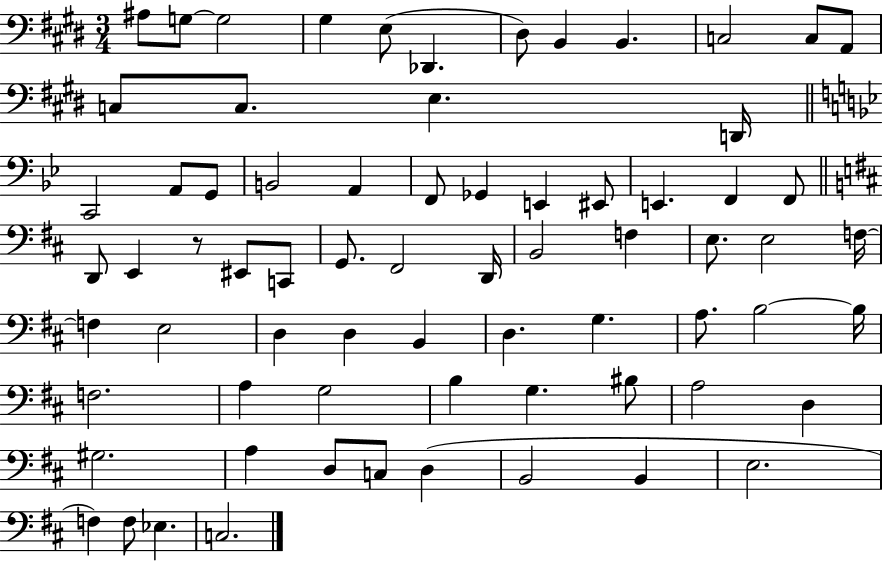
X:1
T:
M:3/4
L:1/8
K:E clef=bass
^A, =G,- =G,4 | G,2 (E, _D,,3 | D,) B,,2 B,,3 | =C,4 =C, A,, |
=C, =C,3/2 E,3 =D,,/2 ||
K:Bb clef=bass
C,,4 A,, G,, | =B,,4 A,,2 | F,, _G,,2 =E,,2 ^E,, | =E,,3 F,,2 F,, ||
K:D clef=bass
D,, E,,2 z ^E,, =C,, | G,,3/2 F,,4 D,,/2 | B,,4 =F,2 | E,3/2 E,4 =F,/2- |
=F,2 E,4 | D,2 D,2 B,,2 | D,3 G,3 | A,3/2 B,4- B,/2 |
=F,6 | A,2 G,4 | B,2 G,3 ^B, | A,4 D,2 |
^G,6 | A,2 D, =C, (D,2 | B,,4 B,,2 | E,6 |
=F,2) =F, _E,3 | =C,6 |]